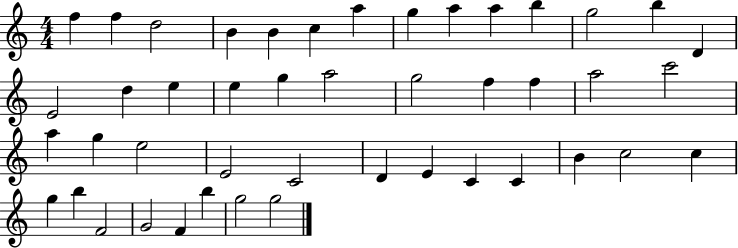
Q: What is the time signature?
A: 4/4